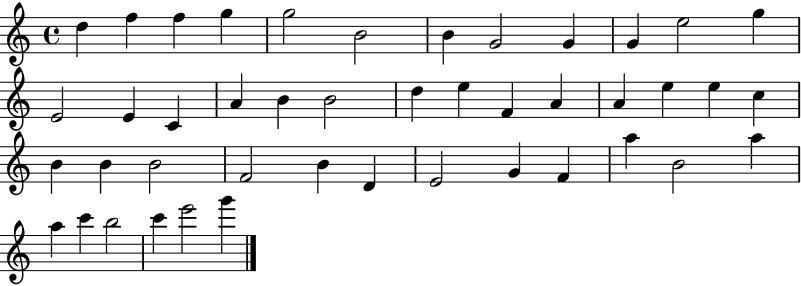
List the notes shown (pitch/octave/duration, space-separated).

D5/q F5/q F5/q G5/q G5/h B4/h B4/q G4/h G4/q G4/q E5/h G5/q E4/h E4/q C4/q A4/q B4/q B4/h D5/q E5/q F4/q A4/q A4/q E5/q E5/q C5/q B4/q B4/q B4/h F4/h B4/q D4/q E4/h G4/q F4/q A5/q B4/h A5/q A5/q C6/q B5/h C6/q E6/h G6/q